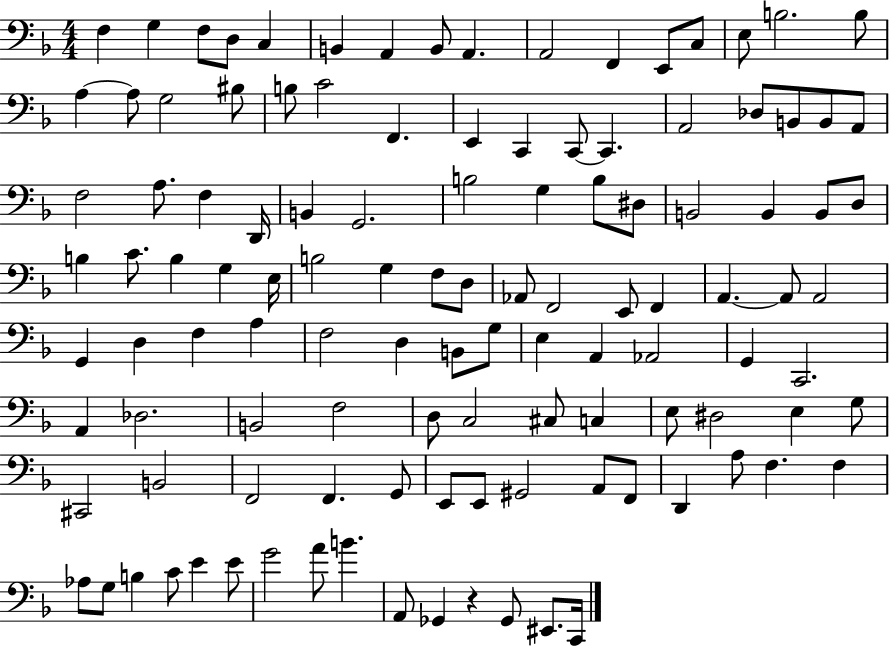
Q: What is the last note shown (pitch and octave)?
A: C2